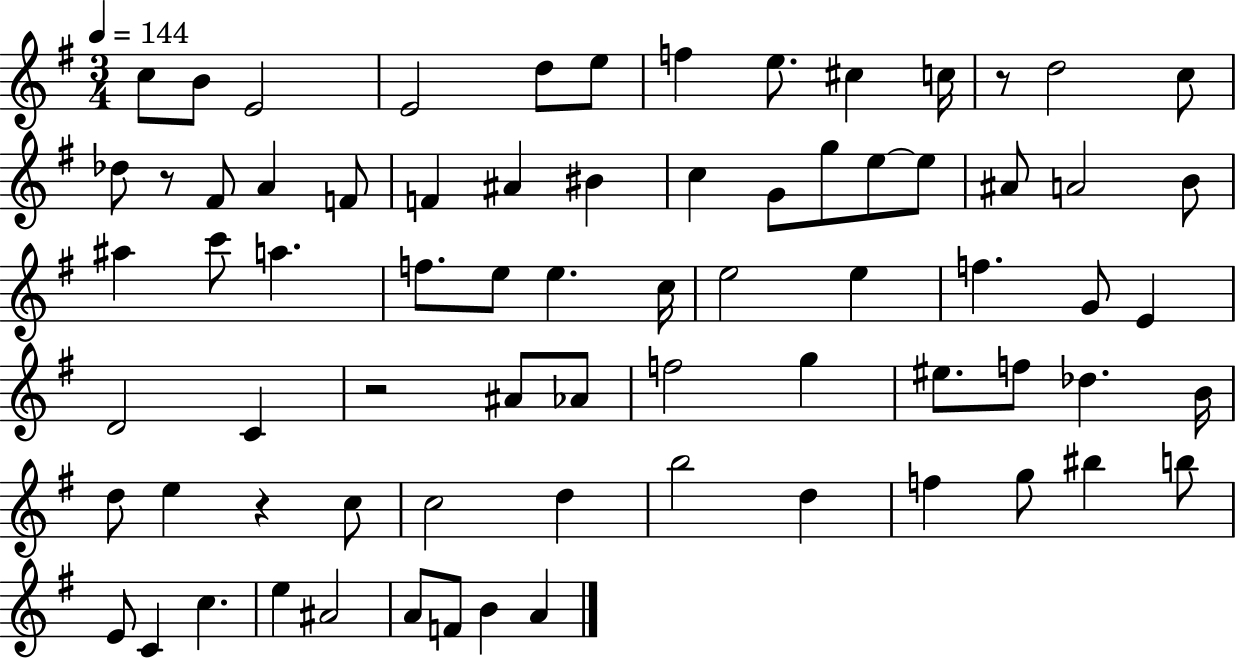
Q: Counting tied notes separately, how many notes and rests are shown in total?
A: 73